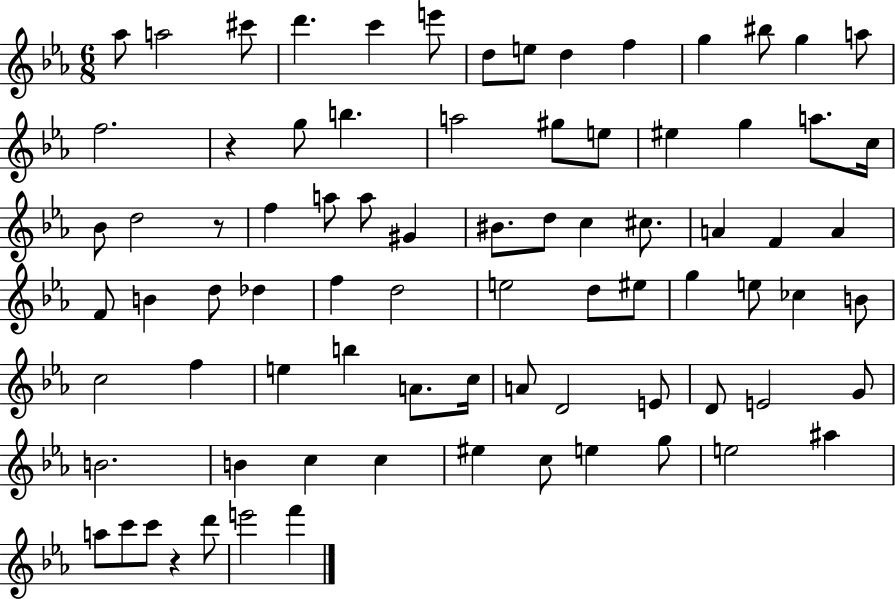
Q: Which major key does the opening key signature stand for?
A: Eb major